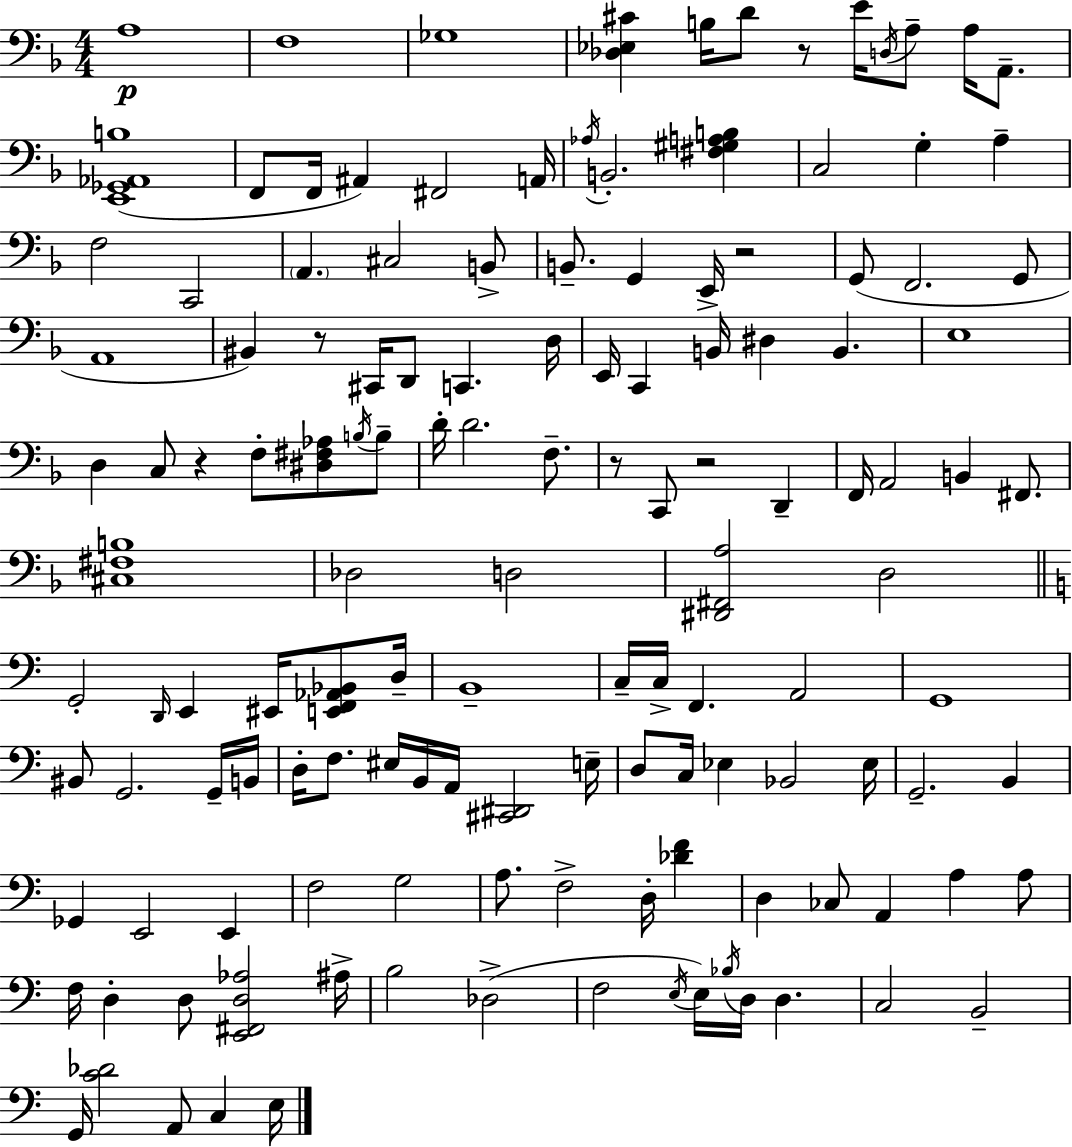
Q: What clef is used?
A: bass